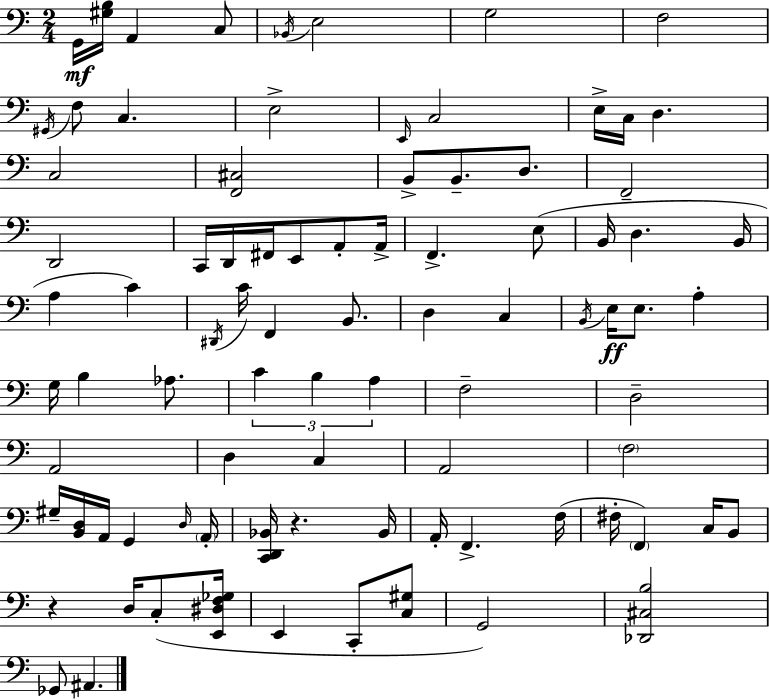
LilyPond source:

{
  \clef bass
  \numericTimeSignature
  \time 2/4
  \key a \minor
  g,16\mf <gis b>16 a,4 c8 | \acciaccatura { bes,16 } e2 | g2 | f2 | \break \acciaccatura { gis,16 } f8 c4. | e2-> | \grace { e,16 } c2 | e16-> c16 d4. | \break c2 | <f, cis>2 | b,8-> b,8.-- d8. | f,2-- | \break d,2 | c,16 d,16 fis,16 e,8 a,8-. a,16-> | f,4.-> e8( | b,16 d4. b,16 | \break a4 c'4) | \acciaccatura { dis,16 } c'16 f,4 b,8. | d4 c4 | \acciaccatura { b,16 }\ff e16 e8. a4-. | \break g16 b4 aes8. | \tuplet 3/2 { c'4 b4 a4 } | f2-- | d2-- | \break a,2 | d4 c4 | a,2 | \parenthesize f2 | \break gis16-- <b, d>16 a,16 g,4 \grace { d16 } \parenthesize a,16-. | <c, d, bes,>16 r4. bes,16 | a,16-. f,4.-> f16( | fis16-. \parenthesize f,4) c16 b,8 | \break r4 d16 c8-.( <e, dis f ges>16 | e,4 c,8-. <c gis>8 | g,2) | <des, cis b>2 | \break ges,8 ais,4. | \bar "|."
}